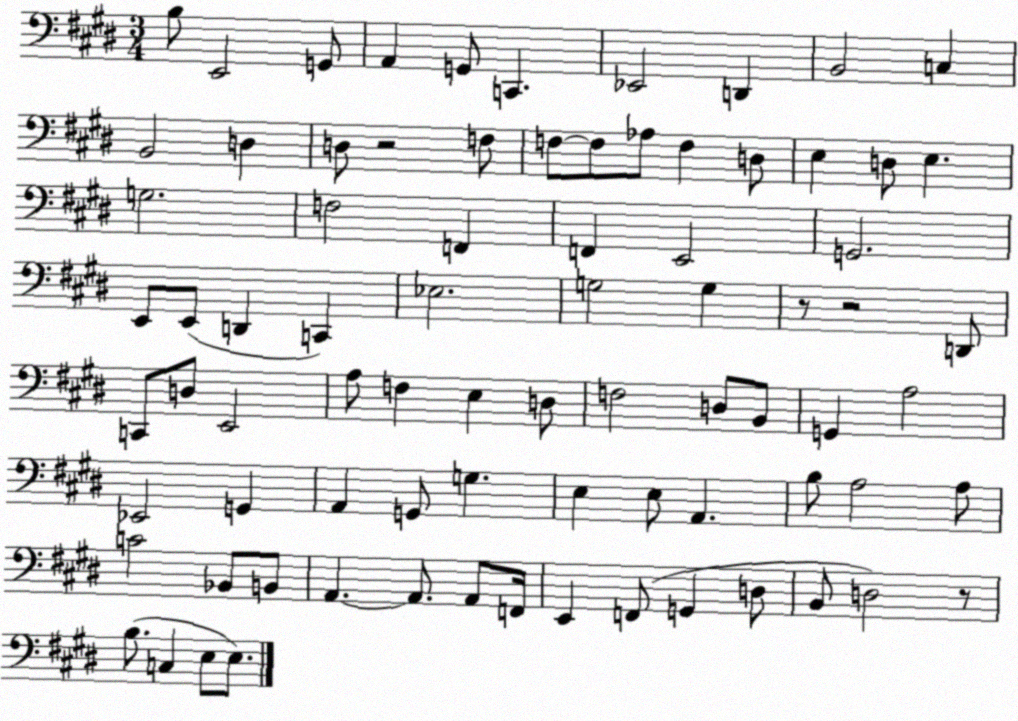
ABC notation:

X:1
T:
M:3/4
L:1/8
K:E clef=bass
B, E,,4 =G,, | A,,2 =G,, =C,,3 | _E,,4 =D,,2 | B,,4 =C,2 |
B,,4 =D,2 | =D, z4 =F, | =F,- =F, _A, =F,2 =D, | E,2 =D, E,3 |
=G,6 | =F,4 =F,,2 | =F,,2 E,,4 | =G,,6 |
E,, (E,, =D,,2 =C,,2) | _E,6 | =G,4 =G,2 | z z4 =D,, |
=C,, =D, E,,4 | A, =F,2 E,2 =D, | =F,4 =D, B,, | =G,,2 A,4 |
_E,,4 =G,,2 | A,,2 =G,, =G,3 | E,2 E, A,,3 | B, A,4 A, |
=C4 _B,, =B,, | A,,3- A,,3/2 A,, =F,,/2 | E,,2 (=F,, =G,,2 =D, | B,, =D,4) z |
(B,3/2 =C,2 E, E,3/2) |]